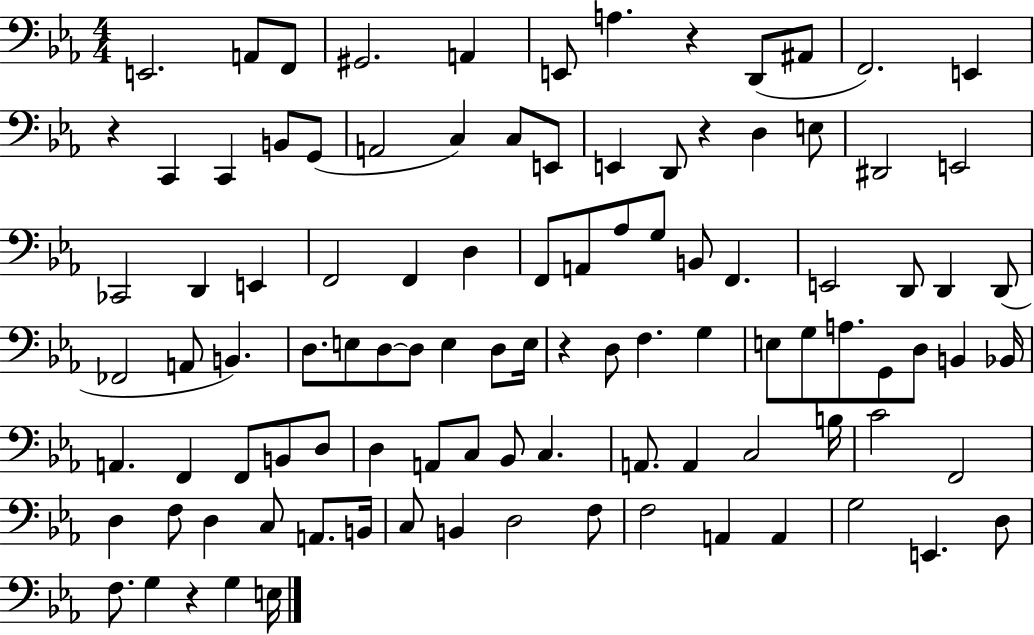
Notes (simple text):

E2/h. A2/e F2/e G#2/h. A2/q E2/e A3/q. R/q D2/e A#2/e F2/h. E2/q R/q C2/q C2/q B2/e G2/e A2/h C3/q C3/e E2/e E2/q D2/e R/q D3/q E3/e D#2/h E2/h Cb2/h D2/q E2/q F2/h F2/q D3/q F2/e A2/e Ab3/e G3/e B2/e F2/q. E2/h D2/e D2/q D2/e Fb2/h A2/e B2/q. D3/e. E3/e D3/e D3/e E3/q D3/e E3/s R/q D3/e F3/q. G3/q E3/e G3/e A3/e. G2/e D3/e B2/q Bb2/s A2/q. F2/q F2/e B2/e D3/e D3/q A2/e C3/e Bb2/e C3/q. A2/e. A2/q C3/h B3/s C4/h F2/h D3/q F3/e D3/q C3/e A2/e. B2/s C3/e B2/q D3/h F3/e F3/h A2/q A2/q G3/h E2/q. D3/e F3/e. G3/q R/q G3/q E3/s